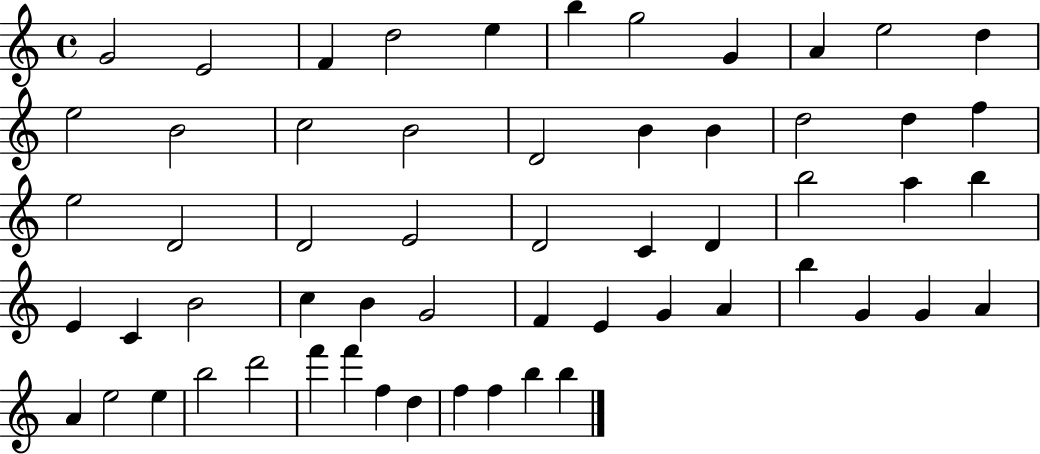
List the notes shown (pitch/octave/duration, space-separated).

G4/h E4/h F4/q D5/h E5/q B5/q G5/h G4/q A4/q E5/h D5/q E5/h B4/h C5/h B4/h D4/h B4/q B4/q D5/h D5/q F5/q E5/h D4/h D4/h E4/h D4/h C4/q D4/q B5/h A5/q B5/q E4/q C4/q B4/h C5/q B4/q G4/h F4/q E4/q G4/q A4/q B5/q G4/q G4/q A4/q A4/q E5/h E5/q B5/h D6/h F6/q F6/q F5/q D5/q F5/q F5/q B5/q B5/q